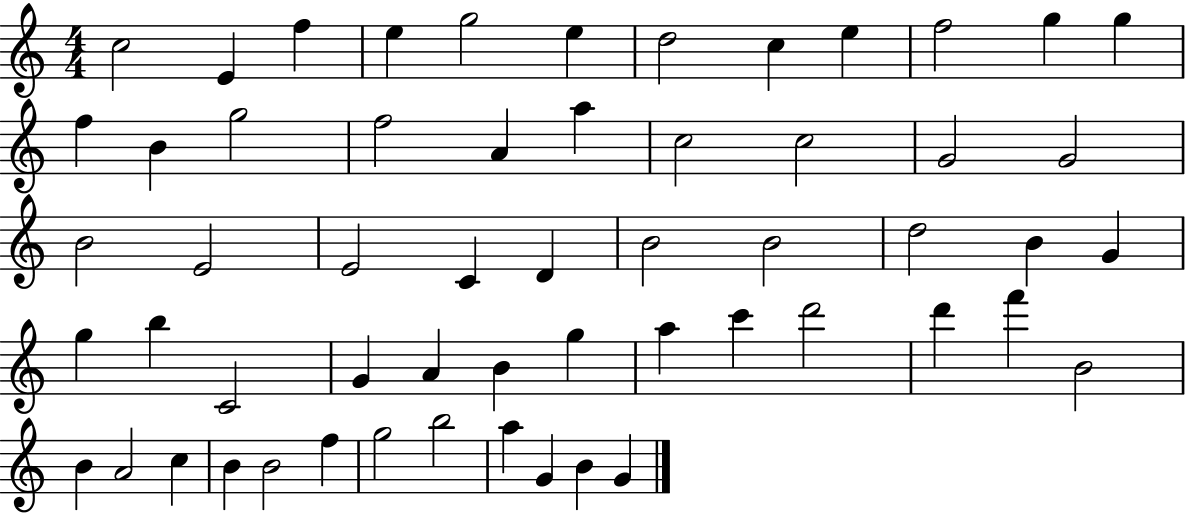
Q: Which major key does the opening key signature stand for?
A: C major